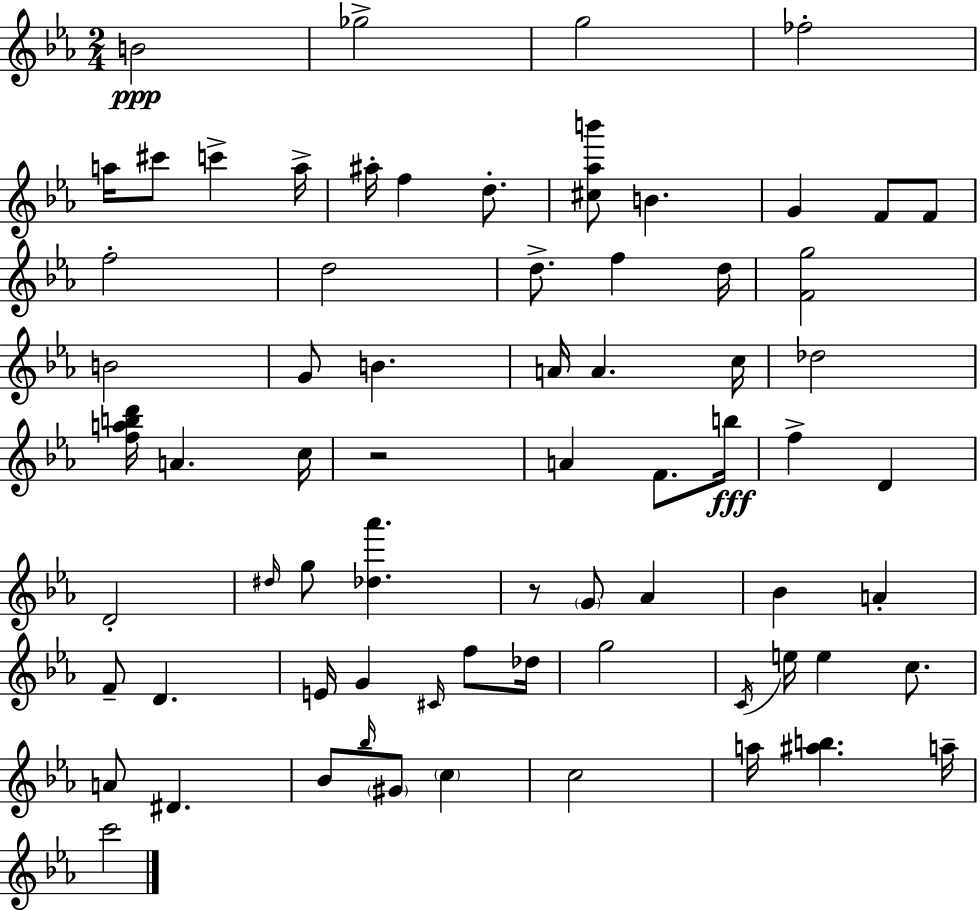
{
  \clef treble
  \numericTimeSignature
  \time 2/4
  \key ees \major
  b'2\ppp | ges''2-> | g''2 | fes''2-. | \break a''16 cis'''8 c'''4-> a''16-> | ais''16-. f''4 d''8.-. | <cis'' aes'' b'''>8 b'4. | g'4 f'8 f'8 | \break f''2-. | d''2 | d''8.-> f''4 d''16 | <f' g''>2 | \break b'2 | g'8 b'4. | a'16 a'4. c''16 | des''2 | \break <f'' a'' b'' d'''>16 a'4. c''16 | r2 | a'4 f'8. b''16\fff | f''4-> d'4 | \break d'2-. | \grace { dis''16 } g''8 <des'' aes'''>4. | r8 \parenthesize g'8 aes'4 | bes'4 a'4-. | \break f'8-- d'4. | e'16 g'4 \grace { cis'16 } f''8 des''16 | g''2 | \acciaccatura { c'16 } e''16 e''4 c''8. | \break a'8 dis'4. | bes'8 \grace { bes''16 } \parenthesize gis'8 \parenthesize c''4 | c''2 | a''16 <ais'' b''>4. a''16-- | \break c'''2 | \bar "|."
}